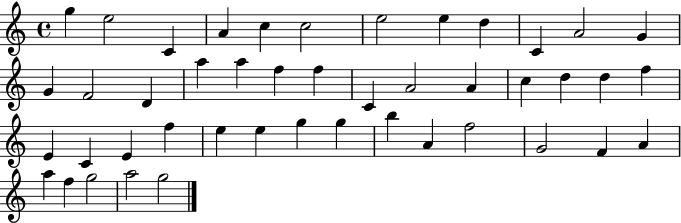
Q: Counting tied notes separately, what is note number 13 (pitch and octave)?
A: G4